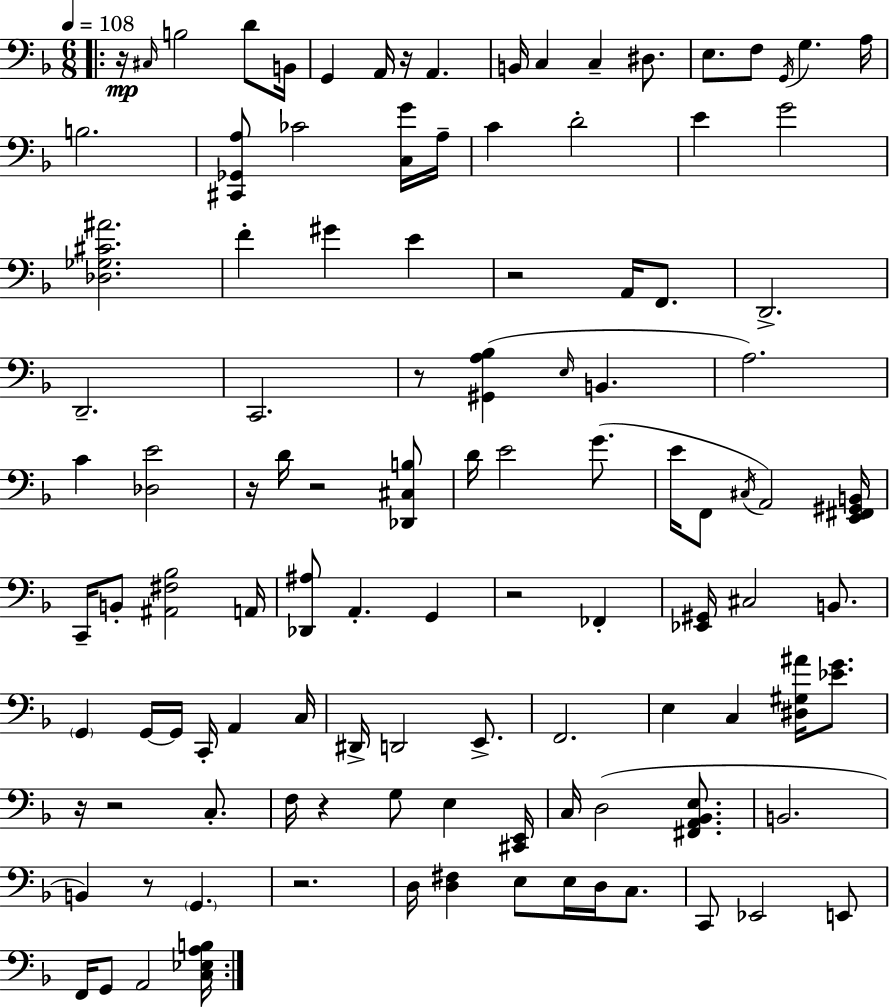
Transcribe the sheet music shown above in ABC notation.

X:1
T:
M:6/8
L:1/8
Q:1/4=108
K:F clef=bass
|: !mp!z/2 {^C,/2} =B,4 D =B,,/2 | G,,2 A,,/2 z/2 A,,3 | =B,,/2 C,2 !tenuto!C,2 ^D,3/2 | E,3/2 F, {/G,,/2} G,3 A,/2 |
=B,6 | [^C,,_G,,A,] _C4 [=C,=G]/2 !tenuto!A,/2 | C2 .D4 | E2 G4 |
[_D,_G,^C^A]6 | .F2 ^G2 E2 | z4 A,,/2 F,,3/2 | !accent!D,,6 |
!tenuto!D,,6 | C,,6 | z ([^G,,A,B,]2 {E,/2} =B,,3 | A,6) |
C2 [_D,E]4 | z/2 D/2 z4 [_D,,^C,=B,] | D/2 E4 (G3/2 | E/2 F,, {/^C,/2} A,,4) [E,,^F,,^G,,=B,,]/2 |
!tenuto!C,,/2 .=B,, [^A,,^F,_B,]4 =A,,/2 | [_D,,^A,] .=A,,3 G,,2 | z4 ._F,,2 | [_E,,^G,,]/2 ^C,4 =B,,3/2 |
G,,2 G,,/2- G,,/2 .C,,/2 A,,2 C,/2 | !accent!^D,,/2 =D,,4 !accent!E,,3/2 | F,,6 | E,2 C,2 [^D,^G,^A]/2 [_E=G]3/2 |
z/2 z4 .C,3/2 | F,/2 z2 G, E,2 [^C,,E,,]/2 | C,/2 (D,4 [^F,,A,,B,,E,]3/2 | =B,,6 |
=B,,2) z G,,3 | z6 | D,/2 [D,^F,]2 E, E,/2 D,/2 C,3/2 | C,, _E,,4 =E,, |
F,,/2 G,, A,,4 [C,_E,A,=B,]/2 :|